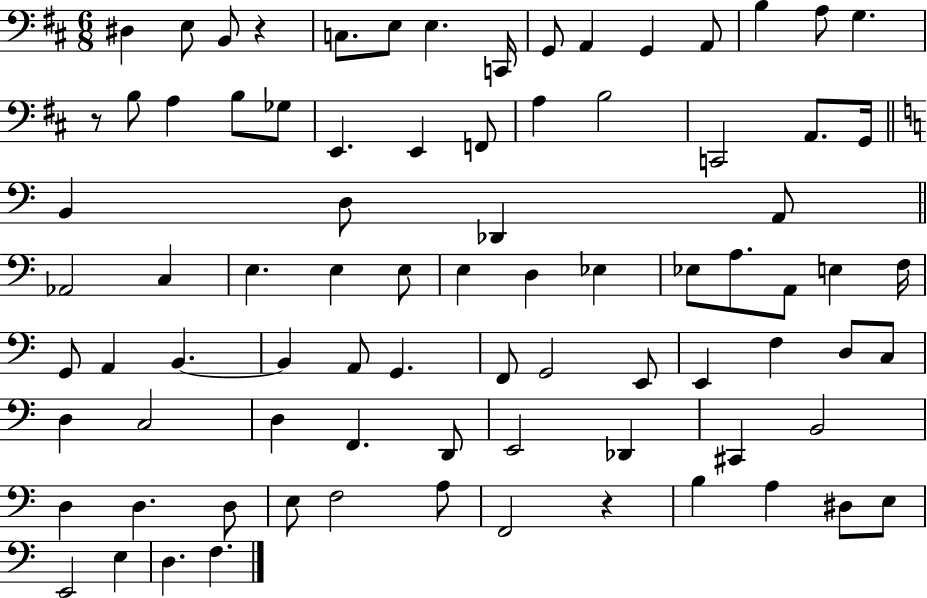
{
  \clef bass
  \numericTimeSignature
  \time 6/8
  \key d \major
  dis4 e8 b,8 r4 | c8. e8 e4. c,16 | g,8 a,4 g,4 a,8 | b4 a8 g4. | \break r8 b8 a4 b8 ges8 | e,4. e,4 f,8 | a4 b2 | c,2 a,8. g,16 | \break \bar "||" \break \key a \minor b,4 d8 des,4 a,8 | \bar "||" \break \key c \major aes,2 c4 | e4. e4 e8 | e4 d4 ees4 | ees8 a8. a,8 e4 f16 | \break g,8 a,4 b,4.~ | b,4 a,8 g,4. | f,8 g,2 e,8 | e,4 f4 d8 c8 | \break d4 c2 | d4 f,4. d,8 | e,2 des,4 | cis,4 b,2 | \break d4 d4. d8 | e8 f2 a8 | f,2 r4 | b4 a4 dis8 e8 | \break e,2 e4 | d4. f4. | \bar "|."
}